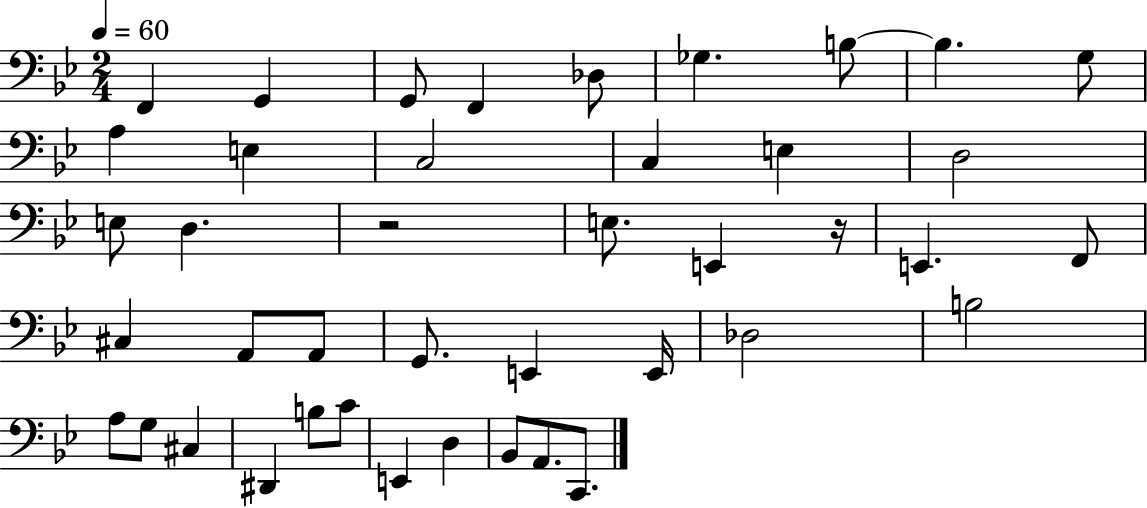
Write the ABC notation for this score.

X:1
T:
M:2/4
L:1/8
Q:1/4=60
K:Bb clef=bass
F,,2 G,,2 | G,, F,,2 _D, | _G,3 =B,- | =B,3 G, |
A,2 =E,2 | C,4 | C,2 =E,2 | D,4 |
=E, D,3 | z4 | =E,3/2 =E,,2 z/2 | =E,,3 F,, |
^C,2 A,, A,, | G,,3/2 =E,,2 =E,,/2 | _D,4 | =B,4 |
A, G, ^C,2 | ^D,,2 =B, C | =E,,2 D,2 | B,, A,,3/2 C,,3/2 |]